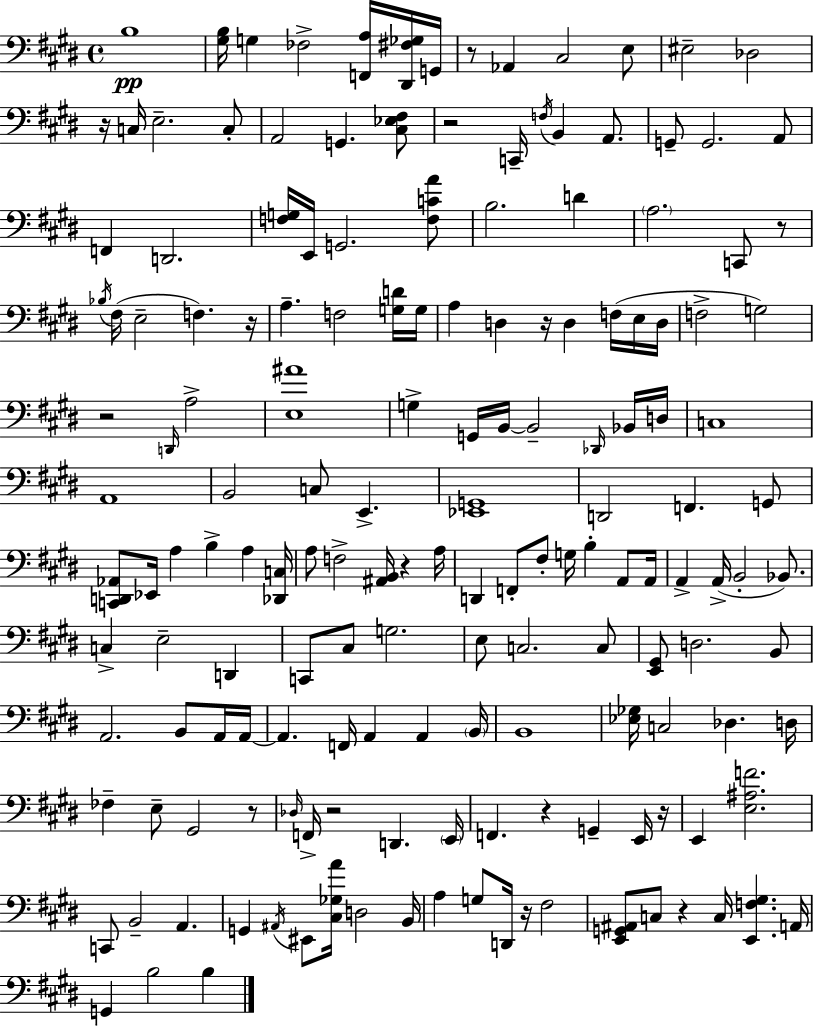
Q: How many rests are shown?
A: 14